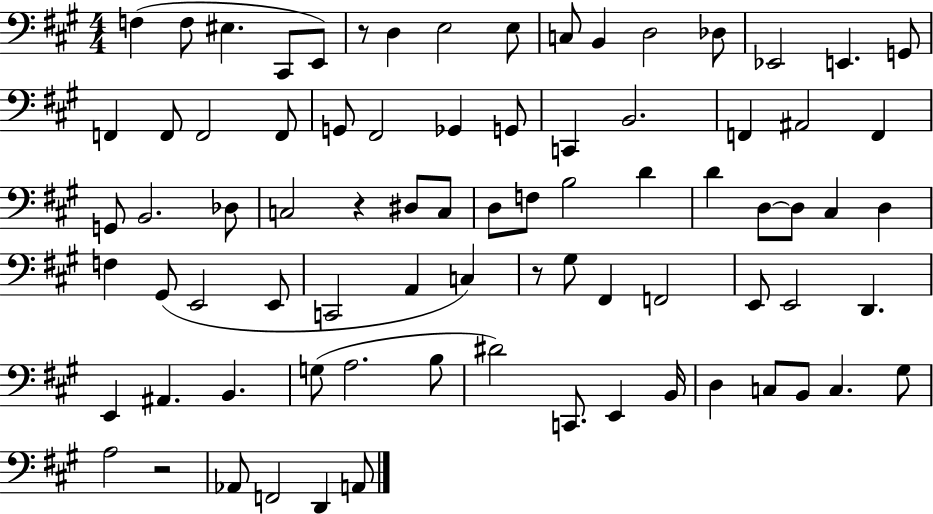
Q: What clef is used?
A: bass